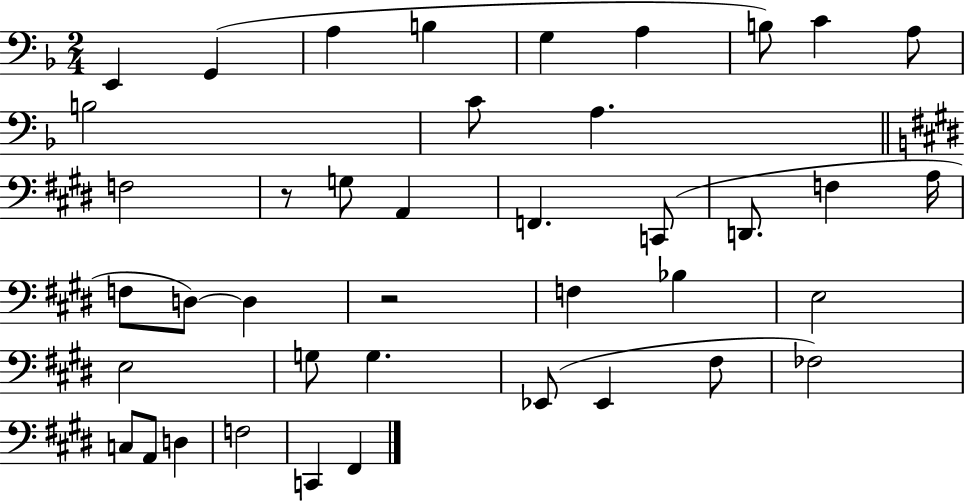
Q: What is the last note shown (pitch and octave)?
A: F#2